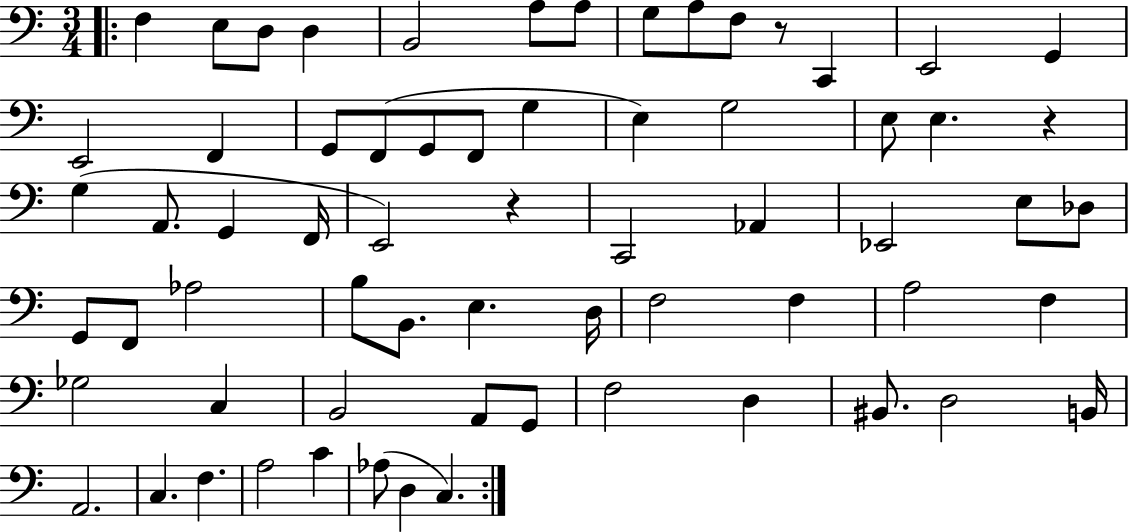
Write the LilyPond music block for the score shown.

{
  \clef bass
  \numericTimeSignature
  \time 3/4
  \key c \major
  \repeat volta 2 { \bar ".|:" f4 e8 d8 d4 | b,2 a8 a8 | g8 a8 f8 r8 c,4 | e,2 g,4 | \break e,2 f,4 | g,8 f,8( g,8 f,8 g4 | e4) g2 | e8 e4. r4 | \break g4( a,8. g,4 f,16 | e,2) r4 | c,2 aes,4 | ees,2 e8 des8 | \break g,8 f,8 aes2 | b8 b,8. e4. d16 | f2 f4 | a2 f4 | \break ges2 c4 | b,2 a,8 g,8 | f2 d4 | bis,8. d2 b,16 | \break a,2. | c4. f4. | a2 c'4 | aes8( d4 c4.) | \break }
}